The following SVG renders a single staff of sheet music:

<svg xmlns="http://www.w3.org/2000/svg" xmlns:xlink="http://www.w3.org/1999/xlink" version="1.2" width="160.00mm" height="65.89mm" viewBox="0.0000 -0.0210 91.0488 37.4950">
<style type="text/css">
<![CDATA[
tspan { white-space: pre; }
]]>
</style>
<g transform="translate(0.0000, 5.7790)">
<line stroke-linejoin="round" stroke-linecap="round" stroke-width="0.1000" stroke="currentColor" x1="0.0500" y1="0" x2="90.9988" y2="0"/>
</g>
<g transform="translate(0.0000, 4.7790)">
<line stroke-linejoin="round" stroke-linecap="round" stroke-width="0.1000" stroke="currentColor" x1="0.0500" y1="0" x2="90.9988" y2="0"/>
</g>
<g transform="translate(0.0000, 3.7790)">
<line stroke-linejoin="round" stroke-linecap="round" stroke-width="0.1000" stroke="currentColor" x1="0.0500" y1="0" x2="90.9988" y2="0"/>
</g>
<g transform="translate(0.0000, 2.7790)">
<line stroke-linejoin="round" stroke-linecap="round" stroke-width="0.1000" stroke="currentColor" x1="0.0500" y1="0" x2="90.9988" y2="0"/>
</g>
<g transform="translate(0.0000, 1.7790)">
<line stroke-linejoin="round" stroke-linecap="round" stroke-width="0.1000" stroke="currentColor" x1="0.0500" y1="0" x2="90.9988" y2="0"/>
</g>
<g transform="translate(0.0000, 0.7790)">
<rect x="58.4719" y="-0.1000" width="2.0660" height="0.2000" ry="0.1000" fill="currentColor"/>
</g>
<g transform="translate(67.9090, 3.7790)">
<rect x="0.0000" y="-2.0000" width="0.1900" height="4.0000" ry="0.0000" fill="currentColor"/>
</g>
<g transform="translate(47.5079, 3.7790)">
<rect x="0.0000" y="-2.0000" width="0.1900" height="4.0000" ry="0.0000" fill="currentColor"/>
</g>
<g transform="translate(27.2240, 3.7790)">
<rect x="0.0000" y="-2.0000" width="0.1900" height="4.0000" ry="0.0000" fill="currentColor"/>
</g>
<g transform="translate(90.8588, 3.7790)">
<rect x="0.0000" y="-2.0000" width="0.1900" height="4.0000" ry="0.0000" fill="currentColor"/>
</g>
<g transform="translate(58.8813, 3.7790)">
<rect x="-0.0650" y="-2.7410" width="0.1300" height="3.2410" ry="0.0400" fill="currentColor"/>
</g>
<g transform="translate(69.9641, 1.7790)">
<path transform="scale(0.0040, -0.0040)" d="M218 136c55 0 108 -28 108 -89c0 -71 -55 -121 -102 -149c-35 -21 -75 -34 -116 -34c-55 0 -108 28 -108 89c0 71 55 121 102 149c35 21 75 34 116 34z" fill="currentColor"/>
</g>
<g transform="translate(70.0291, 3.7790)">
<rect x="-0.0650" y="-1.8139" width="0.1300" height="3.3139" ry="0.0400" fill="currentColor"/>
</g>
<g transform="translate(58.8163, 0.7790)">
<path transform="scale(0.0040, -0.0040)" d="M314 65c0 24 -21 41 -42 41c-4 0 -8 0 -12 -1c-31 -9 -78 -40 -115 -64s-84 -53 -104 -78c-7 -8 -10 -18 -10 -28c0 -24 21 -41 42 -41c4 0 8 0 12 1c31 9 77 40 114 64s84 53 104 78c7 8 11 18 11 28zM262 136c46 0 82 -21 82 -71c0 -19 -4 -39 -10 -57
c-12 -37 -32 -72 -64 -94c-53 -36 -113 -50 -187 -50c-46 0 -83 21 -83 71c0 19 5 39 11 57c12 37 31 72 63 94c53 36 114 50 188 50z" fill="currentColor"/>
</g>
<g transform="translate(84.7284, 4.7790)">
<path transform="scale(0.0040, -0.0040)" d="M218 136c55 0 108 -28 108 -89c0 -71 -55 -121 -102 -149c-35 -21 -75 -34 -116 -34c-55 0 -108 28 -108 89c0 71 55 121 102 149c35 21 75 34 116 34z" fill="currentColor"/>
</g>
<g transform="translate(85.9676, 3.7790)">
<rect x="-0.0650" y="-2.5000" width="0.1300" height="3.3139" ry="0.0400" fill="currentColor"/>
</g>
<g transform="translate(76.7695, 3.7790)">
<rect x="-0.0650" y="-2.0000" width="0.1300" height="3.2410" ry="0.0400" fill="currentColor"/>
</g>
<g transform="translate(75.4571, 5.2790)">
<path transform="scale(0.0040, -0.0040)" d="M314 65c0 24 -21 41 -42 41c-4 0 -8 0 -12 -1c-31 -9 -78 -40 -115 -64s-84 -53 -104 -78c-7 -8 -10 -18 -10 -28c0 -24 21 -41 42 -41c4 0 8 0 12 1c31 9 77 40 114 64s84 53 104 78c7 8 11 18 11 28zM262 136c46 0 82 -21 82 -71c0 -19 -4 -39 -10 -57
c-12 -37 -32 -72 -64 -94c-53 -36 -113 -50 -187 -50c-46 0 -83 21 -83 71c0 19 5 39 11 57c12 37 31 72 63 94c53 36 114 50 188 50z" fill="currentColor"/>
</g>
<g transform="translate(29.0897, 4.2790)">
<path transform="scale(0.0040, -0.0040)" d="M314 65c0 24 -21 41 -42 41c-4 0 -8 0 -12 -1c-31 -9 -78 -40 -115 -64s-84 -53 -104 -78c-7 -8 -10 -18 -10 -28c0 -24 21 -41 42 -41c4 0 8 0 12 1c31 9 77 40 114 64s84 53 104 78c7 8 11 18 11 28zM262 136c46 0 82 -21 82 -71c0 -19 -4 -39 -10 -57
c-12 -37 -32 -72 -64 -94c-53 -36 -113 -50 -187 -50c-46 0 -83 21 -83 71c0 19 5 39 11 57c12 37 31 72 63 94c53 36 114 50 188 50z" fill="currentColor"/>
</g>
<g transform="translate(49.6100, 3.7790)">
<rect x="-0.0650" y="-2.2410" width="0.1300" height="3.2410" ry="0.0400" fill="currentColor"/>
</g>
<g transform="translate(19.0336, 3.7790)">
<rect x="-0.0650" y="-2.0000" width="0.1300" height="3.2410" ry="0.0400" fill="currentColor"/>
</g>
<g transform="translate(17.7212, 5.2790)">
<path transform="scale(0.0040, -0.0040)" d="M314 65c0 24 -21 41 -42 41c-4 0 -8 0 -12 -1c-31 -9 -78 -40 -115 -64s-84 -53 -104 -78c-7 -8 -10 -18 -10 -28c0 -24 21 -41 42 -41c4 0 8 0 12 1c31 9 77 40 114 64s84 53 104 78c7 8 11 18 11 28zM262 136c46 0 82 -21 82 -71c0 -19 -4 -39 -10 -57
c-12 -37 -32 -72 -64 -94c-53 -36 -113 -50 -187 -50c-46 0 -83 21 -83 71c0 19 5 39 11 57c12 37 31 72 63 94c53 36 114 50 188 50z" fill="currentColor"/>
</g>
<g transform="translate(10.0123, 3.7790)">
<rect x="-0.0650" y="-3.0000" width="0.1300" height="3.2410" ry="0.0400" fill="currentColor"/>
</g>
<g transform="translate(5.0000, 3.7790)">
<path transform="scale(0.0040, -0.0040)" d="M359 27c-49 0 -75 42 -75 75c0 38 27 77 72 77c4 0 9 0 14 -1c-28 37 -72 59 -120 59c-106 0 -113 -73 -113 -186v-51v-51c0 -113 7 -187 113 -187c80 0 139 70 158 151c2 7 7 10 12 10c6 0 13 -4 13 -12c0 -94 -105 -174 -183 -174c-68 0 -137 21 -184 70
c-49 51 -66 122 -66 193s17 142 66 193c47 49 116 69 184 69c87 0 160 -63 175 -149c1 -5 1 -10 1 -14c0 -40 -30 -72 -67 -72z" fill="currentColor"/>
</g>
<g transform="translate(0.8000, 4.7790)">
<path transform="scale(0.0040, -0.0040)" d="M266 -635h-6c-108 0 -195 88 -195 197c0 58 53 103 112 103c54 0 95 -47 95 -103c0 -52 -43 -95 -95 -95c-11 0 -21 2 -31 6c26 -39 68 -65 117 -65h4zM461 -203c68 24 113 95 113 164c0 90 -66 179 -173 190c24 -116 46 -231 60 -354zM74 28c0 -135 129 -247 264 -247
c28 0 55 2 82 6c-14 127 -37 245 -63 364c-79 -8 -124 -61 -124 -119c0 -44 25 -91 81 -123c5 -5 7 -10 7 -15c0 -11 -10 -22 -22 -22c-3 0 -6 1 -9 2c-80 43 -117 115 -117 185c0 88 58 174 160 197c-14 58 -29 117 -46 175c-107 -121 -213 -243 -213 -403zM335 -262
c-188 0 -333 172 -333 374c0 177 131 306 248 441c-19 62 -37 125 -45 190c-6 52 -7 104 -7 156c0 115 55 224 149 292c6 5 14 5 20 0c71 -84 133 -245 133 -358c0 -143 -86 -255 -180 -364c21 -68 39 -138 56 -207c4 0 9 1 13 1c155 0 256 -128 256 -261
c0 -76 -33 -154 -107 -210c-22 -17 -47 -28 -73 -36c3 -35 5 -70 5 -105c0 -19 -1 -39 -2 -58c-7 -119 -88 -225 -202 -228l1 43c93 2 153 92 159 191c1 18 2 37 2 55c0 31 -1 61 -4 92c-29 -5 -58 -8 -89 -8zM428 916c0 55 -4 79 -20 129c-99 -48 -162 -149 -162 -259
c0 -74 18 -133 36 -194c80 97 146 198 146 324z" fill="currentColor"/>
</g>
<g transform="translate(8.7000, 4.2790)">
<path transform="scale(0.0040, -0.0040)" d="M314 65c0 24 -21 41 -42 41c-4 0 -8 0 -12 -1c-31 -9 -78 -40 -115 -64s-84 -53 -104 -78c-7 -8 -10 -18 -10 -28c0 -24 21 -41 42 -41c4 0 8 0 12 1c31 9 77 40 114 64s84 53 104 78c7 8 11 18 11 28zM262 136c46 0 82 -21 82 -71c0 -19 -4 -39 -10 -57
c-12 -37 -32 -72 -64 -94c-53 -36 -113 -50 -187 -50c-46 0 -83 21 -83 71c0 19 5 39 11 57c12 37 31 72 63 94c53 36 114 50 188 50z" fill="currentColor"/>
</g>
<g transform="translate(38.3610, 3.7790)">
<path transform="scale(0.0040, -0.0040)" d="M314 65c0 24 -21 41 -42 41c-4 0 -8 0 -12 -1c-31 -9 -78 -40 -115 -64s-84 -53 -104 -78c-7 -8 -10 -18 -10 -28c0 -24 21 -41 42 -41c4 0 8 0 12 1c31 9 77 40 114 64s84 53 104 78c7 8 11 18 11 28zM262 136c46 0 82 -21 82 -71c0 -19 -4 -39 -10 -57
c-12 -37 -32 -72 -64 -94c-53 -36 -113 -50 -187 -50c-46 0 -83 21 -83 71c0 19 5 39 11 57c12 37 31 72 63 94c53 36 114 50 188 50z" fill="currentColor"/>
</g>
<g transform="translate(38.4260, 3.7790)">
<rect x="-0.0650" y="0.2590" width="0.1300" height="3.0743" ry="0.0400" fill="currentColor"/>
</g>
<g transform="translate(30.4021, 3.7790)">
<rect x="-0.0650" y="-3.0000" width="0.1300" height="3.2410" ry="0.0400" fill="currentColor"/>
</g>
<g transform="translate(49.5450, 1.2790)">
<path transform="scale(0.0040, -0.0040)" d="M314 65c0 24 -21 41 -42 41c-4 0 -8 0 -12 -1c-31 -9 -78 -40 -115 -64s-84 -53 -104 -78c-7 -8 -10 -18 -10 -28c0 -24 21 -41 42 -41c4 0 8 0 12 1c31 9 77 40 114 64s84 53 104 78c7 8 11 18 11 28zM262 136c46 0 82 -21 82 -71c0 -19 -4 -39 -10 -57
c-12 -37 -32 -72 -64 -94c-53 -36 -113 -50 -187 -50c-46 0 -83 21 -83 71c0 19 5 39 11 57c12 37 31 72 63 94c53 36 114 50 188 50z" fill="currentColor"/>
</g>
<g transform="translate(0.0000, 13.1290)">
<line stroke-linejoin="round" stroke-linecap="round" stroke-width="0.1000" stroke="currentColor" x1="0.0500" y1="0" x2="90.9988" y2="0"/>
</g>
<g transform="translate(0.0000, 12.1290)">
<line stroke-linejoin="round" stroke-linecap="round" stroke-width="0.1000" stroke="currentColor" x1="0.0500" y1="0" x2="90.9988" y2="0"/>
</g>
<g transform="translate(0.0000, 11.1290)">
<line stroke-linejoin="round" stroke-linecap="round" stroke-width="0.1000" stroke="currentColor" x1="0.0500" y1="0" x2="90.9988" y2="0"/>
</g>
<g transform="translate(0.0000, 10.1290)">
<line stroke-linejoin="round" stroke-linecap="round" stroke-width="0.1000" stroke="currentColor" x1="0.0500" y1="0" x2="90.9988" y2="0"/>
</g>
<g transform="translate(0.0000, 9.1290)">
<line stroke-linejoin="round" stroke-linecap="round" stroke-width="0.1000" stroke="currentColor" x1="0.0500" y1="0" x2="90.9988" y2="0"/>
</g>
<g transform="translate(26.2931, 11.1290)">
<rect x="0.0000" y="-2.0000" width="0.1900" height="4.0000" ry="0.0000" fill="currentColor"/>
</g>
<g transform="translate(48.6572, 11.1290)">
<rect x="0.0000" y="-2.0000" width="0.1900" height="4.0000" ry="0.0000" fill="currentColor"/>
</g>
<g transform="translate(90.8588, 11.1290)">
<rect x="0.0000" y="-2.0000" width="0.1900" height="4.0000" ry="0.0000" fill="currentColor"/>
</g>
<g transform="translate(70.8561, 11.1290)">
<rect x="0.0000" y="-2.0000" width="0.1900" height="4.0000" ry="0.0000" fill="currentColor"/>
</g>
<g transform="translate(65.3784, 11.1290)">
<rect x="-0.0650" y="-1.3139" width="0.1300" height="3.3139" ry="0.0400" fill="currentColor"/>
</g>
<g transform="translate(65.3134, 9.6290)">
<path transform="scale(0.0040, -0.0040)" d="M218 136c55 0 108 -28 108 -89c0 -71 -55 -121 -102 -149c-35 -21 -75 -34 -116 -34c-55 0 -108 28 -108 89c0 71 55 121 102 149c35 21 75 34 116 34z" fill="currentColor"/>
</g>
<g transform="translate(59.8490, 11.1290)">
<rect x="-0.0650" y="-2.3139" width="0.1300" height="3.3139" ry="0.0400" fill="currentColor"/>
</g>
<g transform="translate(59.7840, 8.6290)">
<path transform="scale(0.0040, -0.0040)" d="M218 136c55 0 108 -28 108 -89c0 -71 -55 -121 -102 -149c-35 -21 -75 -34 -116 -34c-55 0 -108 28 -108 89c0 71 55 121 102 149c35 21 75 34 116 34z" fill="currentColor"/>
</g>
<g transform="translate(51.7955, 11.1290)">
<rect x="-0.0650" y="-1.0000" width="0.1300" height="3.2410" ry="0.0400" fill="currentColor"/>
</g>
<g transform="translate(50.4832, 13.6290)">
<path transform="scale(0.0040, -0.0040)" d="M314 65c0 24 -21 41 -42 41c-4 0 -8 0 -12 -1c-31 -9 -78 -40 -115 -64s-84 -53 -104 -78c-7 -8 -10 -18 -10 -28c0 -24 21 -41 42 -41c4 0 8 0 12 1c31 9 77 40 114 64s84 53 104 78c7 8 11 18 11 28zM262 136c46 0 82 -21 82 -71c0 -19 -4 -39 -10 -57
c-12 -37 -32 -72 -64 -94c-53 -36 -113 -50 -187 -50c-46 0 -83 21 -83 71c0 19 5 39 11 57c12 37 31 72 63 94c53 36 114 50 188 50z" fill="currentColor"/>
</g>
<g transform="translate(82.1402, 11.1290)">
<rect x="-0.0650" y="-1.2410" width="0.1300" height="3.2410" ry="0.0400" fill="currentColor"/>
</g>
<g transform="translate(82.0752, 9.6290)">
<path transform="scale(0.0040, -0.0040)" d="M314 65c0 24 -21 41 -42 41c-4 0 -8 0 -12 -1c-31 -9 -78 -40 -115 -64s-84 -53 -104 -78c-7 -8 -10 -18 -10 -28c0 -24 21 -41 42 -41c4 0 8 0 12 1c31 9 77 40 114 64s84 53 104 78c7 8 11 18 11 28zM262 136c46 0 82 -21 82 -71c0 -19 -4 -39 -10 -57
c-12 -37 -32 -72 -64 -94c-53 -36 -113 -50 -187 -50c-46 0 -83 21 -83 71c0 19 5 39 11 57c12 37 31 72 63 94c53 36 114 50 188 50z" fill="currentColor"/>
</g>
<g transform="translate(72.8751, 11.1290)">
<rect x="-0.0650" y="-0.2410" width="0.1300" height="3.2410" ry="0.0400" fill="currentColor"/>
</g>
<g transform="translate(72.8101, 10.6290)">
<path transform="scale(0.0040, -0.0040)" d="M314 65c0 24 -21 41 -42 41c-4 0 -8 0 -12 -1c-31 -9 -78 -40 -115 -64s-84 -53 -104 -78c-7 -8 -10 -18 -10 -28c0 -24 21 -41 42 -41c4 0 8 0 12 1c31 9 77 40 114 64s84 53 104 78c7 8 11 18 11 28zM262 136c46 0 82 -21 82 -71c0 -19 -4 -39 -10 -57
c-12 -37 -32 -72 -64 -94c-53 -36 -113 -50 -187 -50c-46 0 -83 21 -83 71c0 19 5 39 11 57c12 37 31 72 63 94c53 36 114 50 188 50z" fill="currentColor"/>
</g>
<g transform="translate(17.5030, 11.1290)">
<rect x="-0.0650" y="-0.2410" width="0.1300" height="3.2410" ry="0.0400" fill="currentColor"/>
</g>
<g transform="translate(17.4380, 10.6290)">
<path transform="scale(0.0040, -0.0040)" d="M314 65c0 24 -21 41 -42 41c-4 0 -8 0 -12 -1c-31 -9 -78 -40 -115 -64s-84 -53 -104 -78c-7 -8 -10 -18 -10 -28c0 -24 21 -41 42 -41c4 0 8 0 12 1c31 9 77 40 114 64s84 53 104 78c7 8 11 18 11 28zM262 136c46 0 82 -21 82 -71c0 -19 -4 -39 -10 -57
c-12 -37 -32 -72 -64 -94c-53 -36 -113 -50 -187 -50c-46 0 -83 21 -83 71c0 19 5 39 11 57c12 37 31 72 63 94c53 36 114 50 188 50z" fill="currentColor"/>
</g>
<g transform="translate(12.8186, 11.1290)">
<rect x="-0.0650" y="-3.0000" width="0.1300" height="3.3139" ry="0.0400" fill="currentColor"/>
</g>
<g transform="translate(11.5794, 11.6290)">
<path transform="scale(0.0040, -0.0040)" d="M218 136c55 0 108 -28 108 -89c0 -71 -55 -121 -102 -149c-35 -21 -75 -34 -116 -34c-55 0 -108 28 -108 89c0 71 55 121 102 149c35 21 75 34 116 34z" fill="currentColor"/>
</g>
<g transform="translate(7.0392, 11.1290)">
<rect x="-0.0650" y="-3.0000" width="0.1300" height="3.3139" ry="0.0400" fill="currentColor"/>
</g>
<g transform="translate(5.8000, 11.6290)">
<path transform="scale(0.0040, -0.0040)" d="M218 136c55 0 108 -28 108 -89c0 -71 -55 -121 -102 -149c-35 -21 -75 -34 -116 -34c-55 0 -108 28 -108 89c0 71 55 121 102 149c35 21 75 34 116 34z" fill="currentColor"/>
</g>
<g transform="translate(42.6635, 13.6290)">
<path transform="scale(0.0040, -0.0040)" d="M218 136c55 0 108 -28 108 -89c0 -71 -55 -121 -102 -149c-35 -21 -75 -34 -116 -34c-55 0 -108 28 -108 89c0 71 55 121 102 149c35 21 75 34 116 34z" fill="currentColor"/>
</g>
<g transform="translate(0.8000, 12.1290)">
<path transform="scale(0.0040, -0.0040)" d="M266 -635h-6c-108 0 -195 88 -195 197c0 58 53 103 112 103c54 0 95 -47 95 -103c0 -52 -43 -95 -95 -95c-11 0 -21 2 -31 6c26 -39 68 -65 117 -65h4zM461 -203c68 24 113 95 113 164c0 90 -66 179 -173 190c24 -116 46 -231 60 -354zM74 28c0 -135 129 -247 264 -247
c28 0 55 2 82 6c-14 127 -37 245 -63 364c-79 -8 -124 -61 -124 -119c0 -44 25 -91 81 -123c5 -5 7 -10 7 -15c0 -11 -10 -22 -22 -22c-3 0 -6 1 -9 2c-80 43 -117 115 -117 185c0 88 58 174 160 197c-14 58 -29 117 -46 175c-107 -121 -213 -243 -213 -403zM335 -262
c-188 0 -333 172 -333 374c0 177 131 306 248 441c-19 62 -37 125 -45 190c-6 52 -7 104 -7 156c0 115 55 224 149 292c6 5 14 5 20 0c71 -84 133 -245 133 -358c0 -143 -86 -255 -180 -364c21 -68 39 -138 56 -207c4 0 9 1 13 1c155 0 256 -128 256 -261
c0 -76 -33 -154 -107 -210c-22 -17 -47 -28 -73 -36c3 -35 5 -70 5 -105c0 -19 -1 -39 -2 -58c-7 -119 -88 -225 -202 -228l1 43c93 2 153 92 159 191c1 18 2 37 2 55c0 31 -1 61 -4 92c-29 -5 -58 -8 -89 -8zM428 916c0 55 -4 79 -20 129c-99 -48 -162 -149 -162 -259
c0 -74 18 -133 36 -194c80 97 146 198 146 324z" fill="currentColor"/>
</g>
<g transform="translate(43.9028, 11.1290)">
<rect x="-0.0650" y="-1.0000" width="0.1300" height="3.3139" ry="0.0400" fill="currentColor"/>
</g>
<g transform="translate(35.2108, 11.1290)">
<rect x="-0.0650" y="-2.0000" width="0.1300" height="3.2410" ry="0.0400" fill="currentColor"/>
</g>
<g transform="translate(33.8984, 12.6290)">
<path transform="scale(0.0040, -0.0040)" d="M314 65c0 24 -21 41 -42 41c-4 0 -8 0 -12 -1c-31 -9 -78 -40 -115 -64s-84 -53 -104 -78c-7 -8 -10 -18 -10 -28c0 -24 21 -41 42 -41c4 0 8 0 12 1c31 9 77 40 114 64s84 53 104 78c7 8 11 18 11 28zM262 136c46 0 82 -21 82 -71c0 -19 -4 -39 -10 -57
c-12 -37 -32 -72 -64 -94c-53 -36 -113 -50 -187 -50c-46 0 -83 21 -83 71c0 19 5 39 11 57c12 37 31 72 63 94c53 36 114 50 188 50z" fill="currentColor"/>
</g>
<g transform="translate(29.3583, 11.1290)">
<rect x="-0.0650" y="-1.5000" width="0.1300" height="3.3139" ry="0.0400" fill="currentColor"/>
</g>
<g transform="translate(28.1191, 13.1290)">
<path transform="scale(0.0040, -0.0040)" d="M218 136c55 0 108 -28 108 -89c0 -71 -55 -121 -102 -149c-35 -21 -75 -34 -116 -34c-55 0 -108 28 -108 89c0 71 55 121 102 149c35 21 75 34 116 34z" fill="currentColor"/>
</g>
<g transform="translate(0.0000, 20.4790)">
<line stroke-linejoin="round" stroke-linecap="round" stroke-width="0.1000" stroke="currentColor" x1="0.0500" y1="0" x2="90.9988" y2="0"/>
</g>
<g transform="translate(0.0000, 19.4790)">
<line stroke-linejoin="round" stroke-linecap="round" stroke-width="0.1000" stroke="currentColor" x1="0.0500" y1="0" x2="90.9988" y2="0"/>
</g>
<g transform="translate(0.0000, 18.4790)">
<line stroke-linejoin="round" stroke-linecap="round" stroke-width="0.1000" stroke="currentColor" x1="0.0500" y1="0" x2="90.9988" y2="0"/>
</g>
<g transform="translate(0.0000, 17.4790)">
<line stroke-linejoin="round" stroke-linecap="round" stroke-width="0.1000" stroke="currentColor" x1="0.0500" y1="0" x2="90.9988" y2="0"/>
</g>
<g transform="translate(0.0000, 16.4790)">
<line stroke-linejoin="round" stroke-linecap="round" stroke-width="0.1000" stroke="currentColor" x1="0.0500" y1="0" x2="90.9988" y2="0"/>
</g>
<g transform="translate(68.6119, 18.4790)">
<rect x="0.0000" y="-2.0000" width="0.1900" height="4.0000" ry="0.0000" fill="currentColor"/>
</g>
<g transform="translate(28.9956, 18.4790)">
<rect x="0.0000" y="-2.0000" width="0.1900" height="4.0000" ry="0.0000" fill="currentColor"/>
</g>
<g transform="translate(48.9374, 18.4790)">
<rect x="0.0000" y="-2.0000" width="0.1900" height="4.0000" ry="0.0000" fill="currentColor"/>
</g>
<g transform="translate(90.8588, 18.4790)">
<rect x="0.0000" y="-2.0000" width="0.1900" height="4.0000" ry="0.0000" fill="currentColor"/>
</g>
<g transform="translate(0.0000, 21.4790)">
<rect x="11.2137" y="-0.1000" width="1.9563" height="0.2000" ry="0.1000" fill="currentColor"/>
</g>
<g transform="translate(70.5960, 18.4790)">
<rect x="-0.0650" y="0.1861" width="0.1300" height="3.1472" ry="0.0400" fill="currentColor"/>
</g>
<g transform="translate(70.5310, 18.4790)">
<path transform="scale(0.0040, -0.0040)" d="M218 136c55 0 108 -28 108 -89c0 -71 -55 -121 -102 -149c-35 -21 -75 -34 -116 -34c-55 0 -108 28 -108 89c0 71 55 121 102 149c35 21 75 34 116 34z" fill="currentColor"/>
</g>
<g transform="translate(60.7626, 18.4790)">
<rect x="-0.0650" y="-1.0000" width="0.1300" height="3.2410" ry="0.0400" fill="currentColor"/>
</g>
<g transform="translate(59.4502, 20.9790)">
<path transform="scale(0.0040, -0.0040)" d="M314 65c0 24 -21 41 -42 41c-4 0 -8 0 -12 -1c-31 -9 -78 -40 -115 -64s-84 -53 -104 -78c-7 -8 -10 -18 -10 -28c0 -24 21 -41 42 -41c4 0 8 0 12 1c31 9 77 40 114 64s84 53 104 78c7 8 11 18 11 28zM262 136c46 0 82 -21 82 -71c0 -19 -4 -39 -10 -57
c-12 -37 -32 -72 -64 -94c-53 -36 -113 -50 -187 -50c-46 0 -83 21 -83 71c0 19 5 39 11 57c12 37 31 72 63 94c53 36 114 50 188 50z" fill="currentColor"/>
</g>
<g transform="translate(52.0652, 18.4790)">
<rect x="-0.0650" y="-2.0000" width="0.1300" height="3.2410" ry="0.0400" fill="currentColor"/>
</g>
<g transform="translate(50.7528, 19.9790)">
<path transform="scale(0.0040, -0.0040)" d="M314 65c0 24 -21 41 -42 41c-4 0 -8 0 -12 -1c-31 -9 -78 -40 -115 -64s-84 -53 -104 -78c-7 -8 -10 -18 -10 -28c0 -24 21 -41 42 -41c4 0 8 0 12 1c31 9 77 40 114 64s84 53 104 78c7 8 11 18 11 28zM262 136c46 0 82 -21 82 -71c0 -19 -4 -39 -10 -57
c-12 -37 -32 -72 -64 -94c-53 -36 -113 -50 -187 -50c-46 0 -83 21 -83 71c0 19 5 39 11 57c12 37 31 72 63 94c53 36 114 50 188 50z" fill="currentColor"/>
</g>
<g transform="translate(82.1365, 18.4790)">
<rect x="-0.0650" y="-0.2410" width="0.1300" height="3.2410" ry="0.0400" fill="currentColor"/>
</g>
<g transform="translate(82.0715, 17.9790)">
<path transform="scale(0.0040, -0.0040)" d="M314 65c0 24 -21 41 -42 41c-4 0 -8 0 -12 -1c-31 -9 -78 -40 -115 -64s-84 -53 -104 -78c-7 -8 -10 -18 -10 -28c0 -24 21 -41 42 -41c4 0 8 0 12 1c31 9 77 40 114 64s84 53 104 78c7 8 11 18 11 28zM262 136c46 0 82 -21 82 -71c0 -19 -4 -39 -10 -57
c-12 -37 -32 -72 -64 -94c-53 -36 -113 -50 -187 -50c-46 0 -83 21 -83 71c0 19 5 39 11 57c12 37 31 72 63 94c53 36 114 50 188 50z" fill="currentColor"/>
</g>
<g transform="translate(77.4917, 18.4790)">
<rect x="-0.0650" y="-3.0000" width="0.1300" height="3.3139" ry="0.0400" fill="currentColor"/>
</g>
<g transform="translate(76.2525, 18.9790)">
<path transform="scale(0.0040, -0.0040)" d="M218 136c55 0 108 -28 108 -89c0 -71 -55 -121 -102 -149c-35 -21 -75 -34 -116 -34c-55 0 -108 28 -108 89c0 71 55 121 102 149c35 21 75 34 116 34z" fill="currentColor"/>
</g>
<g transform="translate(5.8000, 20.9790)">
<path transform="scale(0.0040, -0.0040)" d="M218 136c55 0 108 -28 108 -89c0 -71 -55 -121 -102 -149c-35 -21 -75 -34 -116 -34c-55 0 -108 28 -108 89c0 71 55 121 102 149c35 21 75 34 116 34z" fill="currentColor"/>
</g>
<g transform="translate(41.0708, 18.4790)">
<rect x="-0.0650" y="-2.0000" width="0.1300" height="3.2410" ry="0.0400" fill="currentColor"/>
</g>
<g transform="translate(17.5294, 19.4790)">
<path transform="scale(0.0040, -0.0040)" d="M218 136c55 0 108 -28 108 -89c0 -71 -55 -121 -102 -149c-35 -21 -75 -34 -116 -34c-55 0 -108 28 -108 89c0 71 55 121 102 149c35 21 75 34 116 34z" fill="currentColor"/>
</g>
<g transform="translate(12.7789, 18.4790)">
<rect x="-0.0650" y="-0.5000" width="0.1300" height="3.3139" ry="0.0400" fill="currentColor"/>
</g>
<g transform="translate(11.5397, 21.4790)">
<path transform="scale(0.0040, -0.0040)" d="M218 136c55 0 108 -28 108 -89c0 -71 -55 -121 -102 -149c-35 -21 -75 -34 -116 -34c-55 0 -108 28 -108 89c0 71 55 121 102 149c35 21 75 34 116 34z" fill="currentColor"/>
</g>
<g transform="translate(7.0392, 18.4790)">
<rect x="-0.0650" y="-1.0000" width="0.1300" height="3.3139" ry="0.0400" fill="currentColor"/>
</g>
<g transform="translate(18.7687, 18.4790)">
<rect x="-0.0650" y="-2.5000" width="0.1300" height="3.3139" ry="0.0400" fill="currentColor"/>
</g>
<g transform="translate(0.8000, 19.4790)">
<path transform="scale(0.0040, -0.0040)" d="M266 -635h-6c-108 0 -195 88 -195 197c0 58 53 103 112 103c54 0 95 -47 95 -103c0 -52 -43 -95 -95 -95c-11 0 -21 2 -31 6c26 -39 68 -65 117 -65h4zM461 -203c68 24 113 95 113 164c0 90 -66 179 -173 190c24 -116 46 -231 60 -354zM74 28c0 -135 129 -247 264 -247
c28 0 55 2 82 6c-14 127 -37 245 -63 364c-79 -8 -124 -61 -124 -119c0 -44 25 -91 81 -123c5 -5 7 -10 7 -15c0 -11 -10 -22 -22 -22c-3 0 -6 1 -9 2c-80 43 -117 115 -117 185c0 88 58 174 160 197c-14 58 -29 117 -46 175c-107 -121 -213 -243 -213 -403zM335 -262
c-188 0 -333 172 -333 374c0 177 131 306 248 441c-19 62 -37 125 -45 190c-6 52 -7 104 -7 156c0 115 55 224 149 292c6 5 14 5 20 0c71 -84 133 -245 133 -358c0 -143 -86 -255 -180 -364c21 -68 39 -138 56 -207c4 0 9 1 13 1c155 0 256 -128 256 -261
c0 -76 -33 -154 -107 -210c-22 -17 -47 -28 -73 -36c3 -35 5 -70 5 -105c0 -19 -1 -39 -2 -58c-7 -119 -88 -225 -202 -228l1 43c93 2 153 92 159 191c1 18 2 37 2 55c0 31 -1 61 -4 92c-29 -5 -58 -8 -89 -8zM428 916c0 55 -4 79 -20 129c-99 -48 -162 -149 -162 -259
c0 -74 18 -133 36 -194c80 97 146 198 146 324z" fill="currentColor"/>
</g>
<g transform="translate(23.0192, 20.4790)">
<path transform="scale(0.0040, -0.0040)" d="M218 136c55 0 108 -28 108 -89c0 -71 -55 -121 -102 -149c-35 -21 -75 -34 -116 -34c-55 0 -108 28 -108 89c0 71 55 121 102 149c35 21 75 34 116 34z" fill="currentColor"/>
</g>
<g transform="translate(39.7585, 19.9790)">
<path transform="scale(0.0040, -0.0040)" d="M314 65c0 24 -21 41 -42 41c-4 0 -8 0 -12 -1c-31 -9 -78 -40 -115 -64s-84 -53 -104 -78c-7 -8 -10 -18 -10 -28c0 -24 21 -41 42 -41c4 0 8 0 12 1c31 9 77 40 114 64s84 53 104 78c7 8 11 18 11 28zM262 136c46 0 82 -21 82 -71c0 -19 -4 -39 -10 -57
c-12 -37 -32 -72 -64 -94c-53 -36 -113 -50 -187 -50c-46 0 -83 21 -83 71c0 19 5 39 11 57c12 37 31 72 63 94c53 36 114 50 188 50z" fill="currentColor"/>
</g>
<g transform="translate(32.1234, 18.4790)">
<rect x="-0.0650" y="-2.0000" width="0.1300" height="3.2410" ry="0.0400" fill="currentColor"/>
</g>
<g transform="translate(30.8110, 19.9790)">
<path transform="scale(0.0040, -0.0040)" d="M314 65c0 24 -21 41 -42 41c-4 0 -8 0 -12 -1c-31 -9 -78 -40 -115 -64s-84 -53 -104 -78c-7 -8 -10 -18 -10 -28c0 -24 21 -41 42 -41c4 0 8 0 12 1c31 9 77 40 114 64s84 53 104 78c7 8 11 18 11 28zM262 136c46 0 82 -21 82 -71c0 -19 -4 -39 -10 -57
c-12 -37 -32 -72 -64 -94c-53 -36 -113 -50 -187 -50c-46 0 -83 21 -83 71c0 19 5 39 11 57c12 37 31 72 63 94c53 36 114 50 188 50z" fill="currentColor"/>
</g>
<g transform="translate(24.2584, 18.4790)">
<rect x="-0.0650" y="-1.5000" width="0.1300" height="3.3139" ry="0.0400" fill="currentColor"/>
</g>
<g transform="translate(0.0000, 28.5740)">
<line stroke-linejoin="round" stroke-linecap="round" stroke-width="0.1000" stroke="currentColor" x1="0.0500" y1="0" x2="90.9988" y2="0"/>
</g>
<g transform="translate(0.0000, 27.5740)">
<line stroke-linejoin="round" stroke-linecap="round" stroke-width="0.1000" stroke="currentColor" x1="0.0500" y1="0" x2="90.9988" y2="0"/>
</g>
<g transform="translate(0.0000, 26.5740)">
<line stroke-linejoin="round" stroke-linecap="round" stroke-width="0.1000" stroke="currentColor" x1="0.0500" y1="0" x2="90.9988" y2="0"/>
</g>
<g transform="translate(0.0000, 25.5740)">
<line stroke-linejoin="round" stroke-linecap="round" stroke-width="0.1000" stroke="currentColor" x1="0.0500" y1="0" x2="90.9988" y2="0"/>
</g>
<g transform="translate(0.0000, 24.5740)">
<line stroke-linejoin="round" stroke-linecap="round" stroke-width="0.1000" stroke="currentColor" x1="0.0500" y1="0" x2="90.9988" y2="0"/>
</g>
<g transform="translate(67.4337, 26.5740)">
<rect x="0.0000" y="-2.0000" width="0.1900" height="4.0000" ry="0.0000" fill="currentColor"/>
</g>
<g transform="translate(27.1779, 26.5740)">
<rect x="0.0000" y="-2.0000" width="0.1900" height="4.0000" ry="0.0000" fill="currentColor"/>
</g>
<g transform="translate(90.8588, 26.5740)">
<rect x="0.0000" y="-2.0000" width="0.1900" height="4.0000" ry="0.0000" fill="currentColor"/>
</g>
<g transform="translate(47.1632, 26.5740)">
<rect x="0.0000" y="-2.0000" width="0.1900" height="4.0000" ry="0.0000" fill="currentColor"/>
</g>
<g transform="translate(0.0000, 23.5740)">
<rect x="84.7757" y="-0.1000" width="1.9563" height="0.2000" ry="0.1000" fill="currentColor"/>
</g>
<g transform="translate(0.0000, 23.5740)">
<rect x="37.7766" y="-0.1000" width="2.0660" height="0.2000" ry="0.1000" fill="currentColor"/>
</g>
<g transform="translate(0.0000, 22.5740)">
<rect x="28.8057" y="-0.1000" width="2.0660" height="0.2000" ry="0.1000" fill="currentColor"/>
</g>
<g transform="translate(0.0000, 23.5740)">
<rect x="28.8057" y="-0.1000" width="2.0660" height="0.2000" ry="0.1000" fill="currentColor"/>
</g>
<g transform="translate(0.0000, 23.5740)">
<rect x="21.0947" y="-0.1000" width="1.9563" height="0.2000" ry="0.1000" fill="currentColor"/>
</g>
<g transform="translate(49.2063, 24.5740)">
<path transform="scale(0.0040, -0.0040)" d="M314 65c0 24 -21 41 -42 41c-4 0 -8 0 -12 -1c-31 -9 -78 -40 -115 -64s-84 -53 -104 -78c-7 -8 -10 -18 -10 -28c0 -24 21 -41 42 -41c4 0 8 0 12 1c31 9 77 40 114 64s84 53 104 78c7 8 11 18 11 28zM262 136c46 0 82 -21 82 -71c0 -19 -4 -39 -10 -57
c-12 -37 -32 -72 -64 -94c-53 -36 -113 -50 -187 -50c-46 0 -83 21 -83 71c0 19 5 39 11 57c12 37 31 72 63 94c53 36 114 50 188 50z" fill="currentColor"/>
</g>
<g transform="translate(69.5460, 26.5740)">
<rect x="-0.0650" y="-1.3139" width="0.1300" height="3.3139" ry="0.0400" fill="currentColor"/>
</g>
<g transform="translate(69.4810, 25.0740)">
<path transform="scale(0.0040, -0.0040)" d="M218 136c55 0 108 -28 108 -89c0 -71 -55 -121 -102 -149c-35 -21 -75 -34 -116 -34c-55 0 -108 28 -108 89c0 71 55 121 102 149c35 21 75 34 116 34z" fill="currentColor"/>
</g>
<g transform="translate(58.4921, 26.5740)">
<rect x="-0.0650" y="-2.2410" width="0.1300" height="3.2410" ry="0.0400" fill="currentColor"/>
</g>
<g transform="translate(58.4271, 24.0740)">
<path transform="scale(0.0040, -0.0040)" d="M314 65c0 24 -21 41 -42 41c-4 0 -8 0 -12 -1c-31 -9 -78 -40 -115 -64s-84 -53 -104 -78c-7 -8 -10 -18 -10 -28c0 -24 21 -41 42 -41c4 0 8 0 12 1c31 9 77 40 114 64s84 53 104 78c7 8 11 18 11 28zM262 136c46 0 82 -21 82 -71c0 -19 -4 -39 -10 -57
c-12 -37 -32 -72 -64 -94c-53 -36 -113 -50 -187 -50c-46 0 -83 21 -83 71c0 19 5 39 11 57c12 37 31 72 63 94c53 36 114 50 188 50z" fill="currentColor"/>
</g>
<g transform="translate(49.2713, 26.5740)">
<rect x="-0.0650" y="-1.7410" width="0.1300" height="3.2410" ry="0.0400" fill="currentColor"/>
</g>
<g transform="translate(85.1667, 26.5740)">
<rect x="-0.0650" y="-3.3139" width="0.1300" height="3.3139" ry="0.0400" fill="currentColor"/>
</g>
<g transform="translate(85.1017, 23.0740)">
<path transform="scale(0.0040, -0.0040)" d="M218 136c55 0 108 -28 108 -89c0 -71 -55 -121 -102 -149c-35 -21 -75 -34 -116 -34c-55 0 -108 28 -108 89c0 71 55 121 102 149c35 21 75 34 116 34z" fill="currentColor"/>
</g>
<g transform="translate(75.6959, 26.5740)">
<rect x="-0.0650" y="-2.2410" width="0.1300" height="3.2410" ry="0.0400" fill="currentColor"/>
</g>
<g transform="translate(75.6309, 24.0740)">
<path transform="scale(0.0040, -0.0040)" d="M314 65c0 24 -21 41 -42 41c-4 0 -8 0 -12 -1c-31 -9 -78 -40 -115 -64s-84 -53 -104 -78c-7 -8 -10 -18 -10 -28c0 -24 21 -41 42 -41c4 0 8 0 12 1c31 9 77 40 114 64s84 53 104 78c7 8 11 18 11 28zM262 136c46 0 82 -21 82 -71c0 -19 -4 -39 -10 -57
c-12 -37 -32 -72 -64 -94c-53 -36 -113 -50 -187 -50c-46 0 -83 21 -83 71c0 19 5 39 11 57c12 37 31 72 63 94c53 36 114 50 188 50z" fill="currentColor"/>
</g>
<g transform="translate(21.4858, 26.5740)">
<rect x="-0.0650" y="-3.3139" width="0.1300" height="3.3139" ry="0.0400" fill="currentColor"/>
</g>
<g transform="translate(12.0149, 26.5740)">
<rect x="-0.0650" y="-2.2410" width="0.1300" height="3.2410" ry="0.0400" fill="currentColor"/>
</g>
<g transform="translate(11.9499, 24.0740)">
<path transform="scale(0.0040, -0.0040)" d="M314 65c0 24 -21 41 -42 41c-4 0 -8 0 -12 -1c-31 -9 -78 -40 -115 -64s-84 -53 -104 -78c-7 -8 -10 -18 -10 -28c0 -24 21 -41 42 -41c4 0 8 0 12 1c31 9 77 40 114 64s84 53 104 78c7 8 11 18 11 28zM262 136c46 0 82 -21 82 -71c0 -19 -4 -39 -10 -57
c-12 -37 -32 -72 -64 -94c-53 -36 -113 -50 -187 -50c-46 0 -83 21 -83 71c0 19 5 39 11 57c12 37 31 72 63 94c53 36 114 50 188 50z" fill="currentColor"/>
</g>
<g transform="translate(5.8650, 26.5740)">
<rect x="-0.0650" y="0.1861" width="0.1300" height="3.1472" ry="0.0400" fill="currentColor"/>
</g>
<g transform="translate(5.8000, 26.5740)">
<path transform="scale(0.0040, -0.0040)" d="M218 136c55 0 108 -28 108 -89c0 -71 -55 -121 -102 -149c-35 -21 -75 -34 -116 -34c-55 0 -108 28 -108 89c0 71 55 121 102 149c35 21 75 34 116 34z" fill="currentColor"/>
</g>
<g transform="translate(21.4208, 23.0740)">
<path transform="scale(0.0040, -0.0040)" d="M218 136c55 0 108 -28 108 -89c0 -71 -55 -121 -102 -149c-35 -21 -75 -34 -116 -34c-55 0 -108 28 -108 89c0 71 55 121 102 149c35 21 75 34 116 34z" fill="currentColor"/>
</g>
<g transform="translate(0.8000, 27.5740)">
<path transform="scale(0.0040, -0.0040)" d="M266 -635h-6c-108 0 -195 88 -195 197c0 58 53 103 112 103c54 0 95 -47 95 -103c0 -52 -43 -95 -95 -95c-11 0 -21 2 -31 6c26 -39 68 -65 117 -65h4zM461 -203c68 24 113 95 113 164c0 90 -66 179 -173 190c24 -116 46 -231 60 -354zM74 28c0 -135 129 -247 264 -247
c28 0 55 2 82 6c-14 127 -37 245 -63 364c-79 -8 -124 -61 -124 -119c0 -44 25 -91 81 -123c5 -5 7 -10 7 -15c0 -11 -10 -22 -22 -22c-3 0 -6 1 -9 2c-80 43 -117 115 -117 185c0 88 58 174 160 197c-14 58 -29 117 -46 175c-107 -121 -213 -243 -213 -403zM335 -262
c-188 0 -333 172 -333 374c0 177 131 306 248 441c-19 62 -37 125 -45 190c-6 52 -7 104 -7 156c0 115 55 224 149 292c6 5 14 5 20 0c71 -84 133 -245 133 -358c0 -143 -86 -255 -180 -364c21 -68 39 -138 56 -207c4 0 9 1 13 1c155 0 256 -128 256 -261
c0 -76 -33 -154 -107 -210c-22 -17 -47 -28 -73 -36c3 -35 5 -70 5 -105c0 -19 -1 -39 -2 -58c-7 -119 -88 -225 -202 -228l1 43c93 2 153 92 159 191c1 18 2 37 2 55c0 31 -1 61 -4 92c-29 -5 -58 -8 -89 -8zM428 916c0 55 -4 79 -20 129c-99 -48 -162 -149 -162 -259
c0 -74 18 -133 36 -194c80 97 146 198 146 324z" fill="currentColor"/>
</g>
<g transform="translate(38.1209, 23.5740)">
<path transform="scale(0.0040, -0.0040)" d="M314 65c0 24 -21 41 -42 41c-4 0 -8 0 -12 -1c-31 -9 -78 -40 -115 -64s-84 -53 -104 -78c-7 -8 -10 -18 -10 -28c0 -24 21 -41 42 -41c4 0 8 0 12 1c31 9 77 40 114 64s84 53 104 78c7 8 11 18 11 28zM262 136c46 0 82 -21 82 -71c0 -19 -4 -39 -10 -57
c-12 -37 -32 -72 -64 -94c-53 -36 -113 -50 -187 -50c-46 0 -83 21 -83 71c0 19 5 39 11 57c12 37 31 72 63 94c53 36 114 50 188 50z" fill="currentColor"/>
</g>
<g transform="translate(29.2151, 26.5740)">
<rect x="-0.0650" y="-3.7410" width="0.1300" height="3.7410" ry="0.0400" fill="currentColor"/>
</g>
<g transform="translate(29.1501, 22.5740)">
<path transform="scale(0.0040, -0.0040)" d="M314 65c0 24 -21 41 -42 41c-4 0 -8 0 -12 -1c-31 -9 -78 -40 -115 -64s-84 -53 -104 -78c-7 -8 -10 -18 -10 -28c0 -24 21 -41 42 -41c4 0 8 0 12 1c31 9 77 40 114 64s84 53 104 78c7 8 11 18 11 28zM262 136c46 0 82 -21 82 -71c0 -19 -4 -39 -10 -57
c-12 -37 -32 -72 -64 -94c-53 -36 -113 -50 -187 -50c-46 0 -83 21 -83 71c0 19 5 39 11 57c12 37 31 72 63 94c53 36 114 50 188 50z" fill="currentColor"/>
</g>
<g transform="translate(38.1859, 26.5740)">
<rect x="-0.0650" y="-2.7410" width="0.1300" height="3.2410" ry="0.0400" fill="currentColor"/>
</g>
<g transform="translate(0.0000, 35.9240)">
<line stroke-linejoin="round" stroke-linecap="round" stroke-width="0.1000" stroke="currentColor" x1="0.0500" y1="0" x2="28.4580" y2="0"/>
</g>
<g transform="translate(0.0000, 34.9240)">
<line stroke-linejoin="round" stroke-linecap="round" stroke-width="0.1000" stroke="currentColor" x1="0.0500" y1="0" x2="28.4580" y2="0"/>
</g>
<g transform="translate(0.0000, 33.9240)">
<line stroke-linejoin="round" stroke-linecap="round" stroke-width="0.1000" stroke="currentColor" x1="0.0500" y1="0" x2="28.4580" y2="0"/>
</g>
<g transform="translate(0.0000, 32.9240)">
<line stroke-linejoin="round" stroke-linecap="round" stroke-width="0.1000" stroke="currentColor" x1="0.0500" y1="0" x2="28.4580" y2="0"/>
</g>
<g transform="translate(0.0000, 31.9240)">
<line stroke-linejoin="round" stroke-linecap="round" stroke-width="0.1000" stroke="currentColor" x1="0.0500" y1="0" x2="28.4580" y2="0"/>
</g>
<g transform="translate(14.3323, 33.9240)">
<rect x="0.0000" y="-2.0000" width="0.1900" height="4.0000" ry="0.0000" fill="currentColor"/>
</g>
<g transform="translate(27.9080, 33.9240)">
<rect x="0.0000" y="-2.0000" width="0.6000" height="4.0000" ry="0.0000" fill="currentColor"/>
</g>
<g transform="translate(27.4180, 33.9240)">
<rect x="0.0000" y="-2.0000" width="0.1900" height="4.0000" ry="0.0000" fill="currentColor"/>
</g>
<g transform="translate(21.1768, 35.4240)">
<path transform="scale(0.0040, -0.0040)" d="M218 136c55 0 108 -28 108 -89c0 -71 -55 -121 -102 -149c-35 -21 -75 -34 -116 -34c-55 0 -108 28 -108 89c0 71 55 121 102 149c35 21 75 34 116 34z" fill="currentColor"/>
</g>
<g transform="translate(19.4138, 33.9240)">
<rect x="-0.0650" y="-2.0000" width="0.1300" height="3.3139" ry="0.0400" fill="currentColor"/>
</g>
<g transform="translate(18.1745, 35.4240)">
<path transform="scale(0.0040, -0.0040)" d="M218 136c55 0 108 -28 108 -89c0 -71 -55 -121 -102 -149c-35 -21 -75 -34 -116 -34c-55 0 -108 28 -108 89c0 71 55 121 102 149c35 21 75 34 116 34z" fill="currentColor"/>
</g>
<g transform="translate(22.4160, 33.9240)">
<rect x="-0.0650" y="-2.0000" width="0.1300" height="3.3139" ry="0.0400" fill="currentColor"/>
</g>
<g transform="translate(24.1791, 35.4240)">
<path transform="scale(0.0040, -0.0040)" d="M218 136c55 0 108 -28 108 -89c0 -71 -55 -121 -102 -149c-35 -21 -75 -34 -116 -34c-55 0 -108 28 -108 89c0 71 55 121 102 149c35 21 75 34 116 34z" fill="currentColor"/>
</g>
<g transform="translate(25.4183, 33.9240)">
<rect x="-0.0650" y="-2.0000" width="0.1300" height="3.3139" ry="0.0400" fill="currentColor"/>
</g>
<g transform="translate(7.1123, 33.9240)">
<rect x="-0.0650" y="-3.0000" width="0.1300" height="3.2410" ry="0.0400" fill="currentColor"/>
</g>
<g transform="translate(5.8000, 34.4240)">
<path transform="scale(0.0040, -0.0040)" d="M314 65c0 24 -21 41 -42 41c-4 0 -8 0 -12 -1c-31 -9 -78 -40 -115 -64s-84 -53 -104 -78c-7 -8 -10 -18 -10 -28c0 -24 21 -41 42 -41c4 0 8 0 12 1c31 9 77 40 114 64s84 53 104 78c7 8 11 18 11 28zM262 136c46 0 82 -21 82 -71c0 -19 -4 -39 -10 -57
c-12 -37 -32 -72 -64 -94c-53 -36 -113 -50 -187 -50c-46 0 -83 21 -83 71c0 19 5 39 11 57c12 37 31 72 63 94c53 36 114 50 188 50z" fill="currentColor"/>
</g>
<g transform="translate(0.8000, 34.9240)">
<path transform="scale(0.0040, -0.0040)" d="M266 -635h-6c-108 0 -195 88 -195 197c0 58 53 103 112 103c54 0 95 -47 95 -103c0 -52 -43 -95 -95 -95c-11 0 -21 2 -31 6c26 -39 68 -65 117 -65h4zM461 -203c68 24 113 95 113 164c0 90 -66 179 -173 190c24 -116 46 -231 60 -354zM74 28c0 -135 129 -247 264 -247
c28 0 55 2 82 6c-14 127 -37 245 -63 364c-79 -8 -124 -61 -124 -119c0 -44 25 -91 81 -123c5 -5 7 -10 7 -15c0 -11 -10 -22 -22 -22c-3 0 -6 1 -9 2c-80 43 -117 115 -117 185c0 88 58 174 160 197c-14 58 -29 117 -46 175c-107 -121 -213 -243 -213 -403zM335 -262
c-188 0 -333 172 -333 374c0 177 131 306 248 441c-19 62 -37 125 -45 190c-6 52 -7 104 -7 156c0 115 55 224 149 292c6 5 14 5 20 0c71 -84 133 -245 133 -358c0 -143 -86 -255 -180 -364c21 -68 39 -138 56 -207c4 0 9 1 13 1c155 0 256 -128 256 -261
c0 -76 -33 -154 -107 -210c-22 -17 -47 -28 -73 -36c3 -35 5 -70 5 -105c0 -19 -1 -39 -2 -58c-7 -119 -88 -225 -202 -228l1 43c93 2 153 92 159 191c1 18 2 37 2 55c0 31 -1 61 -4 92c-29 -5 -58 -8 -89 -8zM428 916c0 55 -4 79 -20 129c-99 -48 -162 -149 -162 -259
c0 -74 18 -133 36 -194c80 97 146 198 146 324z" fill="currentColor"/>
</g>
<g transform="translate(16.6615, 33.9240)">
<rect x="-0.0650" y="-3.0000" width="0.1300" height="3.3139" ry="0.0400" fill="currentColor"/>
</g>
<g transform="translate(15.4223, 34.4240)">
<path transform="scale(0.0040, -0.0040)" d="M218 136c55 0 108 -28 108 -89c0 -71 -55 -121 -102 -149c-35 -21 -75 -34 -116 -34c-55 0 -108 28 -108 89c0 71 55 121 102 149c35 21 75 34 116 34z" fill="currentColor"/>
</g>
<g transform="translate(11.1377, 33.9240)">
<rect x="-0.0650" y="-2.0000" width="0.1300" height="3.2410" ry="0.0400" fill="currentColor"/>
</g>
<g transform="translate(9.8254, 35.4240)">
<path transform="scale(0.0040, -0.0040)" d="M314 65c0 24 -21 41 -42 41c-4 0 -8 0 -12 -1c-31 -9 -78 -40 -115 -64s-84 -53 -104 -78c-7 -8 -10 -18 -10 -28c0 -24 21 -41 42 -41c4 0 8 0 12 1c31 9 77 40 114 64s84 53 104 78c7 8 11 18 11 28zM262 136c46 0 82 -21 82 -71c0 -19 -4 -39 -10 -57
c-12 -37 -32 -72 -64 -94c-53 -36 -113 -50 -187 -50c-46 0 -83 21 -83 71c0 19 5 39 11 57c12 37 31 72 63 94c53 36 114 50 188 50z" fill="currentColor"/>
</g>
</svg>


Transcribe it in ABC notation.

X:1
T:
M:C
L:1/8
K:C
A4 F4 | A4 B4 | g4 a4 | f2 F4 G2 |
A2 A2 c4 | E2 F4 D2 | D4 g2 e2 | c4 e4 |
D2 C2 G2 E2 | F4 F4 | F4 D4 | B2 A2 c4 |
B2 g4 b2 | c'4 a4 | f4 g4 | e2 g4 b2 |
A4 F4 | A2 F2 F2 F2 |]